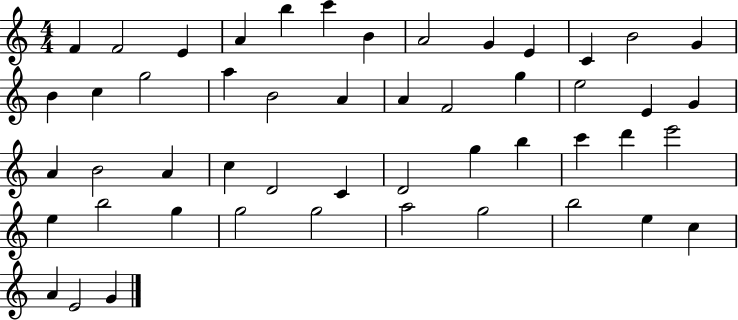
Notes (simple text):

F4/q F4/h E4/q A4/q B5/q C6/q B4/q A4/h G4/q E4/q C4/q B4/h G4/q B4/q C5/q G5/h A5/q B4/h A4/q A4/q F4/h G5/q E5/h E4/q G4/q A4/q B4/h A4/q C5/q D4/h C4/q D4/h G5/q B5/q C6/q D6/q E6/h E5/q B5/h G5/q G5/h G5/h A5/h G5/h B5/h E5/q C5/q A4/q E4/h G4/q